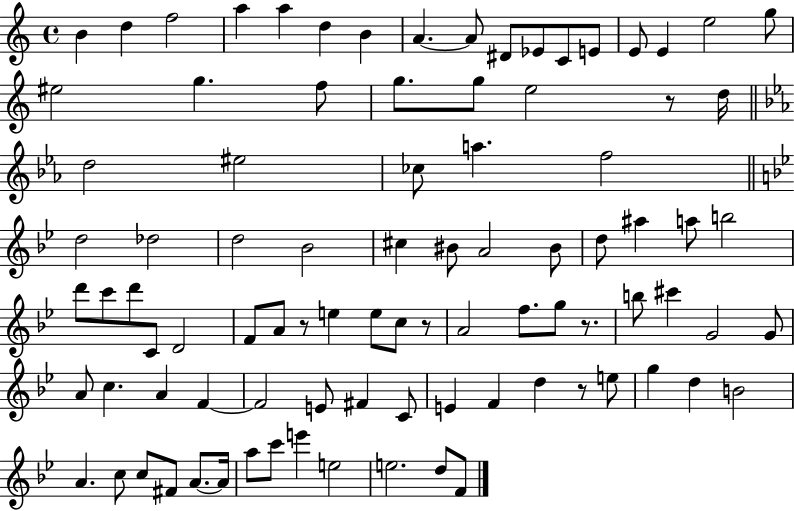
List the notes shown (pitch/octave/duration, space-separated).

B4/q D5/q F5/h A5/q A5/q D5/q B4/q A4/q. A4/e D#4/e Eb4/e C4/e E4/e E4/e E4/q E5/h G5/e E#5/h G5/q. F5/e G5/e. G5/e E5/h R/e D5/s D5/h E#5/h Cb5/e A5/q. F5/h D5/h Db5/h D5/h Bb4/h C#5/q B#4/e A4/h B#4/e D5/e A#5/q A5/e B5/h D6/e C6/e D6/e C4/e D4/h F4/e A4/e R/e E5/q E5/e C5/e R/e A4/h F5/e. G5/e R/e. B5/e C#6/q G4/h G4/e A4/e C5/q. A4/q F4/q F4/h E4/e F#4/q C4/e E4/q F4/q D5/q R/e E5/e G5/q D5/q B4/h A4/q. C5/e C5/e F#4/e A4/e. A4/s A5/e C6/e E6/q E5/h E5/h. D5/e F4/e